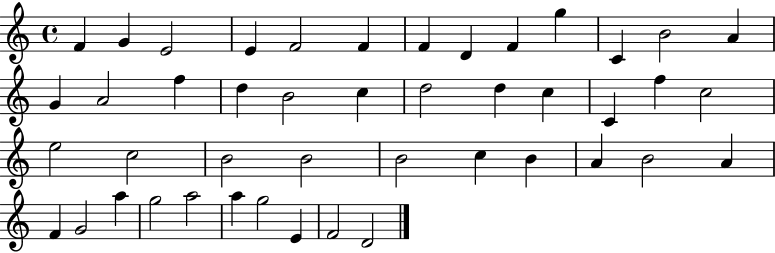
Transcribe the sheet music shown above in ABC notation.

X:1
T:
M:C
L:1/8
K:C
F2 G2 E4 | E2 F4 F2 | F2 D2 F2 g2 | C2 B4 A2 |
G2 A4 f2 | d2 B4 c2 | d4 d2 c2 | C2 f2 c4 |
e4 c4 | B4 B4 | B4 c2 B2 | A2 B4 A2 |
F2 G4 a2 | g4 a4 | a2 g4 E2 | F4 D4 |]